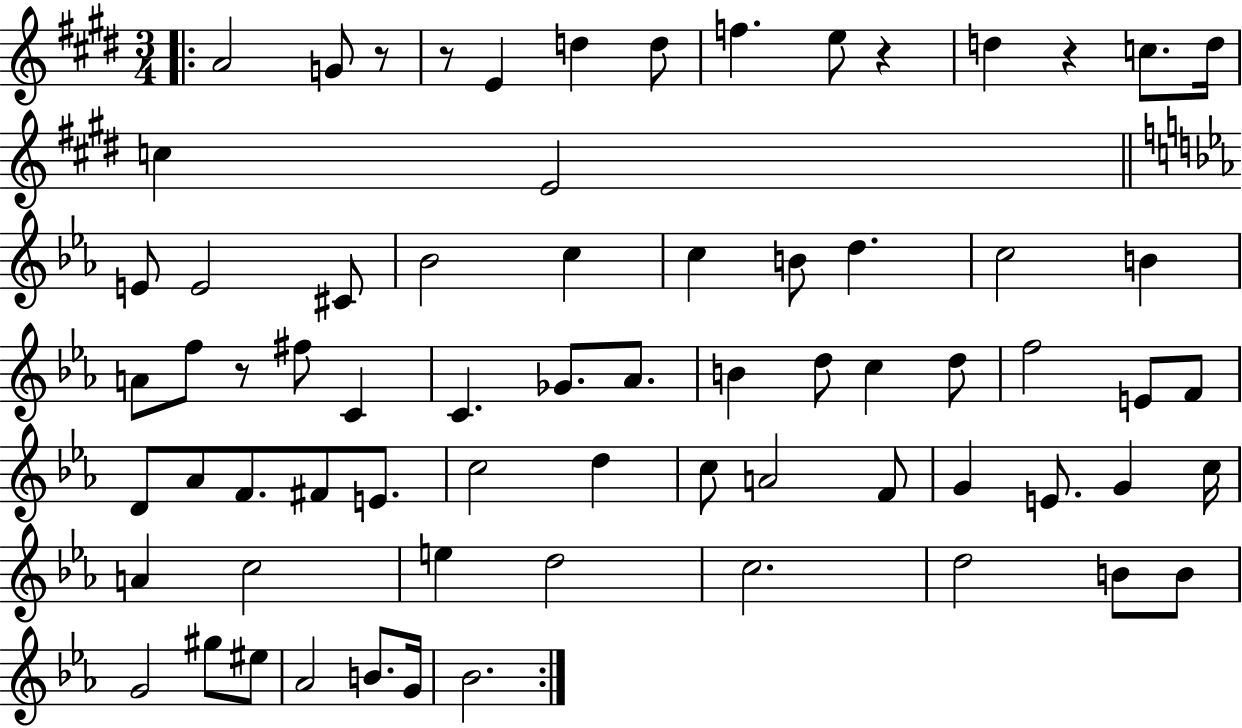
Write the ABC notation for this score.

X:1
T:
M:3/4
L:1/8
K:E
|: A4 =G z | z E2 =d2 =d | =f3 e z2 | =d2 z2 =c3/2 =d/2 |
=c2 E4 ||
K:Eb
=E =E4 ^C | B4 c2 | c2 =B d3 | c4 =B2 |
=A f z ^f C2 | C3 _G3/2 A3/2 | =B2 d c2 d | f4 =E F |
D A F3/2 ^F =E3/2 | c4 d2 | c =A4 F | G2 =E3/2 G2 c/2 |
=A2 c4 | =e2 d4 | c6 | d4 =B =B |
G4 ^g ^e | A4 =B3/2 G/2 | B6 :|